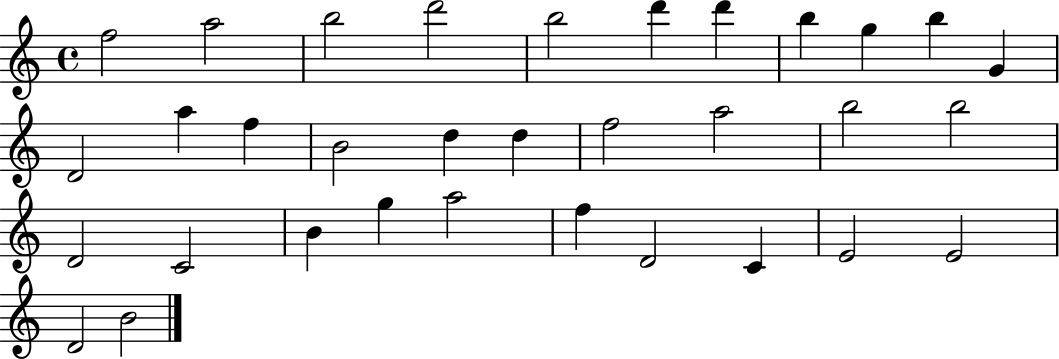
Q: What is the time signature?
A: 4/4